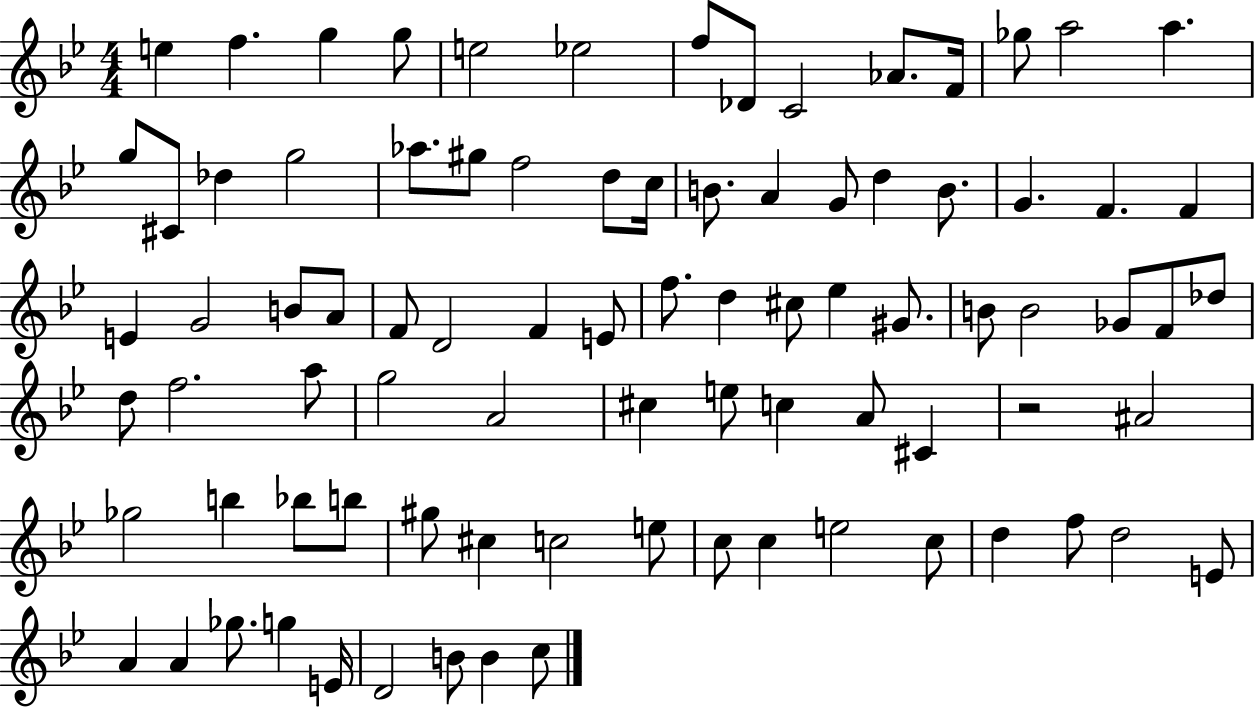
{
  \clef treble
  \numericTimeSignature
  \time 4/4
  \key bes \major
  e''4 f''4. g''4 g''8 | e''2 ees''2 | f''8 des'8 c'2 aes'8. f'16 | ges''8 a''2 a''4. | \break g''8 cis'8 des''4 g''2 | aes''8. gis''8 f''2 d''8 c''16 | b'8. a'4 g'8 d''4 b'8. | g'4. f'4. f'4 | \break e'4 g'2 b'8 a'8 | f'8 d'2 f'4 e'8 | f''8. d''4 cis''8 ees''4 gis'8. | b'8 b'2 ges'8 f'8 des''8 | \break d''8 f''2. a''8 | g''2 a'2 | cis''4 e''8 c''4 a'8 cis'4 | r2 ais'2 | \break ges''2 b''4 bes''8 b''8 | gis''8 cis''4 c''2 e''8 | c''8 c''4 e''2 c''8 | d''4 f''8 d''2 e'8 | \break a'4 a'4 ges''8. g''4 e'16 | d'2 b'8 b'4 c''8 | \bar "|."
}